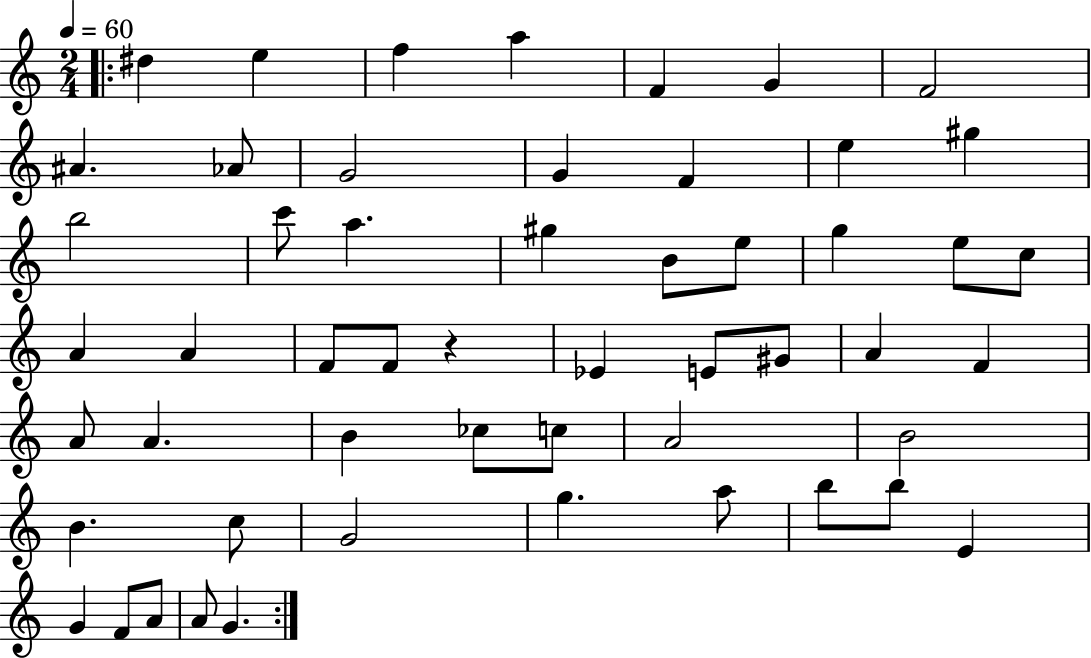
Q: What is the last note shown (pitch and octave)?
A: G4